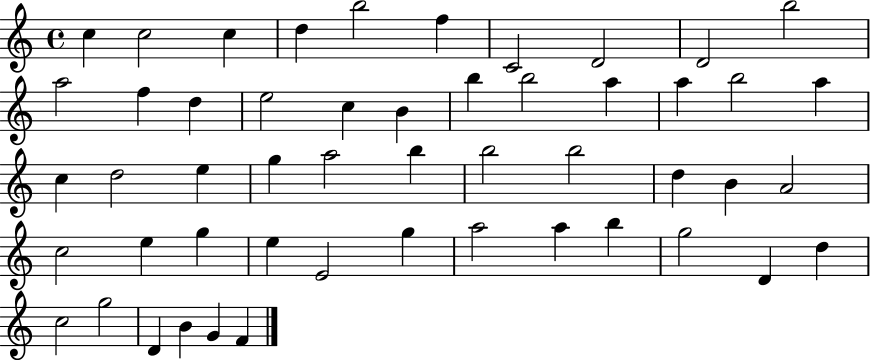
{
  \clef treble
  \time 4/4
  \defaultTimeSignature
  \key c \major
  c''4 c''2 c''4 | d''4 b''2 f''4 | c'2 d'2 | d'2 b''2 | \break a''2 f''4 d''4 | e''2 c''4 b'4 | b''4 b''2 a''4 | a''4 b''2 a''4 | \break c''4 d''2 e''4 | g''4 a''2 b''4 | b''2 b''2 | d''4 b'4 a'2 | \break c''2 e''4 g''4 | e''4 e'2 g''4 | a''2 a''4 b''4 | g''2 d'4 d''4 | \break c''2 g''2 | d'4 b'4 g'4 f'4 | \bar "|."
}